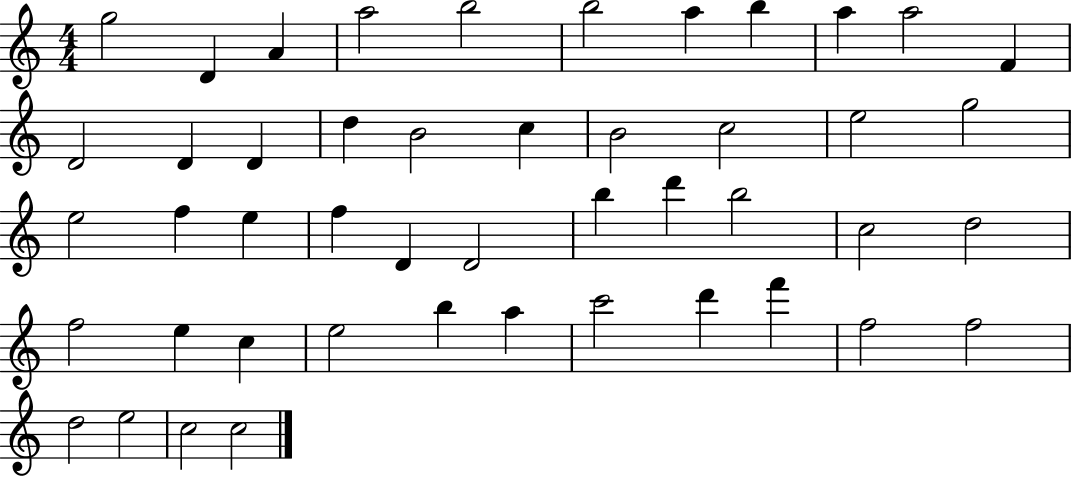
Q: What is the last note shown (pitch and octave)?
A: C5